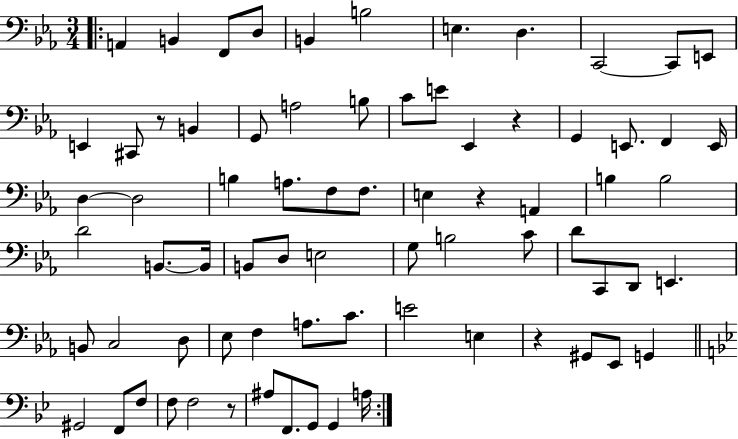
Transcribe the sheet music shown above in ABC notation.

X:1
T:
M:3/4
L:1/8
K:Eb clef=bass
|: =A,,2 =B,,2 F,, D, | =B,,2 =B,4 | =E,3 D,3 | C,,4- C,, =E,, |
=E,,2 ^C,, z =B,,2 | G,, =A,4 =B, | C =E _E,,2 z2 | G,,2 =E,,3/2 F,,2 =E,,/2 |
D,2- D,4 | =B,2 =A,3/2 F, F,3/2 | =E,2 z2 =A,,2 | =B,2 =B,4 |
D4 =B,,3/2- =B,,/2 | =B,, D, =E,4 | G, =B,4 C | D C,, D,, =E,,3 |
=B,, C,4 D, | E, F,2 =A,3/2 C3/2 | =E4 =E,2 | z2 ^G,, E,, =G,,2 ||
K:Bb clef=bass
^G,,4 F,, F, | F, F,4 z | ^A, F,,3/2 G,, G,,2 =A,/2 :|